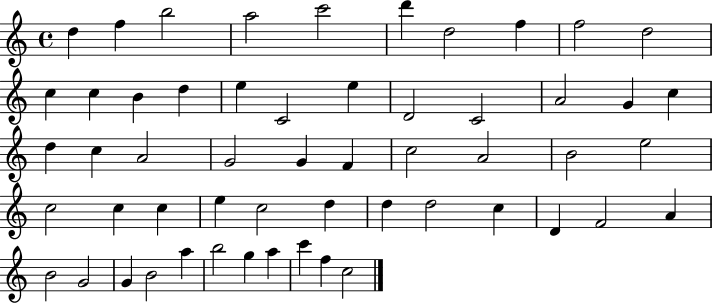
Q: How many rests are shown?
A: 0